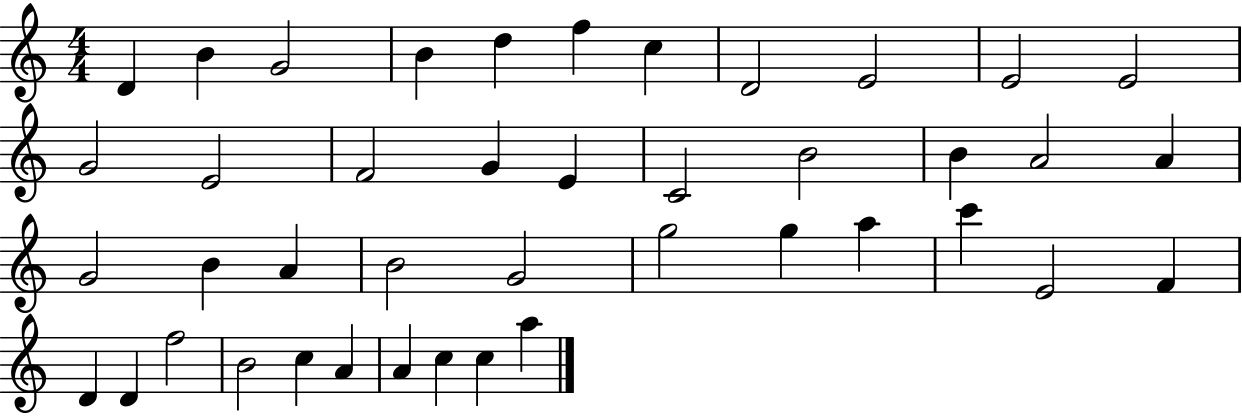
X:1
T:
M:4/4
L:1/8
K:C
D2 B2 G4 | B2 d2 f2 c2 | D4 E4 | E4 E4 |
G4 E4 | F4 G2 E2 | C4 B4 | B2 A4 A2 |
G4 B2 A2 | B4 G4 | g4 g2 a2 | c'2 E4 F2 |
D2 D2 f4 | B4 c2 A2 | A2 c2 c2 a2 |]